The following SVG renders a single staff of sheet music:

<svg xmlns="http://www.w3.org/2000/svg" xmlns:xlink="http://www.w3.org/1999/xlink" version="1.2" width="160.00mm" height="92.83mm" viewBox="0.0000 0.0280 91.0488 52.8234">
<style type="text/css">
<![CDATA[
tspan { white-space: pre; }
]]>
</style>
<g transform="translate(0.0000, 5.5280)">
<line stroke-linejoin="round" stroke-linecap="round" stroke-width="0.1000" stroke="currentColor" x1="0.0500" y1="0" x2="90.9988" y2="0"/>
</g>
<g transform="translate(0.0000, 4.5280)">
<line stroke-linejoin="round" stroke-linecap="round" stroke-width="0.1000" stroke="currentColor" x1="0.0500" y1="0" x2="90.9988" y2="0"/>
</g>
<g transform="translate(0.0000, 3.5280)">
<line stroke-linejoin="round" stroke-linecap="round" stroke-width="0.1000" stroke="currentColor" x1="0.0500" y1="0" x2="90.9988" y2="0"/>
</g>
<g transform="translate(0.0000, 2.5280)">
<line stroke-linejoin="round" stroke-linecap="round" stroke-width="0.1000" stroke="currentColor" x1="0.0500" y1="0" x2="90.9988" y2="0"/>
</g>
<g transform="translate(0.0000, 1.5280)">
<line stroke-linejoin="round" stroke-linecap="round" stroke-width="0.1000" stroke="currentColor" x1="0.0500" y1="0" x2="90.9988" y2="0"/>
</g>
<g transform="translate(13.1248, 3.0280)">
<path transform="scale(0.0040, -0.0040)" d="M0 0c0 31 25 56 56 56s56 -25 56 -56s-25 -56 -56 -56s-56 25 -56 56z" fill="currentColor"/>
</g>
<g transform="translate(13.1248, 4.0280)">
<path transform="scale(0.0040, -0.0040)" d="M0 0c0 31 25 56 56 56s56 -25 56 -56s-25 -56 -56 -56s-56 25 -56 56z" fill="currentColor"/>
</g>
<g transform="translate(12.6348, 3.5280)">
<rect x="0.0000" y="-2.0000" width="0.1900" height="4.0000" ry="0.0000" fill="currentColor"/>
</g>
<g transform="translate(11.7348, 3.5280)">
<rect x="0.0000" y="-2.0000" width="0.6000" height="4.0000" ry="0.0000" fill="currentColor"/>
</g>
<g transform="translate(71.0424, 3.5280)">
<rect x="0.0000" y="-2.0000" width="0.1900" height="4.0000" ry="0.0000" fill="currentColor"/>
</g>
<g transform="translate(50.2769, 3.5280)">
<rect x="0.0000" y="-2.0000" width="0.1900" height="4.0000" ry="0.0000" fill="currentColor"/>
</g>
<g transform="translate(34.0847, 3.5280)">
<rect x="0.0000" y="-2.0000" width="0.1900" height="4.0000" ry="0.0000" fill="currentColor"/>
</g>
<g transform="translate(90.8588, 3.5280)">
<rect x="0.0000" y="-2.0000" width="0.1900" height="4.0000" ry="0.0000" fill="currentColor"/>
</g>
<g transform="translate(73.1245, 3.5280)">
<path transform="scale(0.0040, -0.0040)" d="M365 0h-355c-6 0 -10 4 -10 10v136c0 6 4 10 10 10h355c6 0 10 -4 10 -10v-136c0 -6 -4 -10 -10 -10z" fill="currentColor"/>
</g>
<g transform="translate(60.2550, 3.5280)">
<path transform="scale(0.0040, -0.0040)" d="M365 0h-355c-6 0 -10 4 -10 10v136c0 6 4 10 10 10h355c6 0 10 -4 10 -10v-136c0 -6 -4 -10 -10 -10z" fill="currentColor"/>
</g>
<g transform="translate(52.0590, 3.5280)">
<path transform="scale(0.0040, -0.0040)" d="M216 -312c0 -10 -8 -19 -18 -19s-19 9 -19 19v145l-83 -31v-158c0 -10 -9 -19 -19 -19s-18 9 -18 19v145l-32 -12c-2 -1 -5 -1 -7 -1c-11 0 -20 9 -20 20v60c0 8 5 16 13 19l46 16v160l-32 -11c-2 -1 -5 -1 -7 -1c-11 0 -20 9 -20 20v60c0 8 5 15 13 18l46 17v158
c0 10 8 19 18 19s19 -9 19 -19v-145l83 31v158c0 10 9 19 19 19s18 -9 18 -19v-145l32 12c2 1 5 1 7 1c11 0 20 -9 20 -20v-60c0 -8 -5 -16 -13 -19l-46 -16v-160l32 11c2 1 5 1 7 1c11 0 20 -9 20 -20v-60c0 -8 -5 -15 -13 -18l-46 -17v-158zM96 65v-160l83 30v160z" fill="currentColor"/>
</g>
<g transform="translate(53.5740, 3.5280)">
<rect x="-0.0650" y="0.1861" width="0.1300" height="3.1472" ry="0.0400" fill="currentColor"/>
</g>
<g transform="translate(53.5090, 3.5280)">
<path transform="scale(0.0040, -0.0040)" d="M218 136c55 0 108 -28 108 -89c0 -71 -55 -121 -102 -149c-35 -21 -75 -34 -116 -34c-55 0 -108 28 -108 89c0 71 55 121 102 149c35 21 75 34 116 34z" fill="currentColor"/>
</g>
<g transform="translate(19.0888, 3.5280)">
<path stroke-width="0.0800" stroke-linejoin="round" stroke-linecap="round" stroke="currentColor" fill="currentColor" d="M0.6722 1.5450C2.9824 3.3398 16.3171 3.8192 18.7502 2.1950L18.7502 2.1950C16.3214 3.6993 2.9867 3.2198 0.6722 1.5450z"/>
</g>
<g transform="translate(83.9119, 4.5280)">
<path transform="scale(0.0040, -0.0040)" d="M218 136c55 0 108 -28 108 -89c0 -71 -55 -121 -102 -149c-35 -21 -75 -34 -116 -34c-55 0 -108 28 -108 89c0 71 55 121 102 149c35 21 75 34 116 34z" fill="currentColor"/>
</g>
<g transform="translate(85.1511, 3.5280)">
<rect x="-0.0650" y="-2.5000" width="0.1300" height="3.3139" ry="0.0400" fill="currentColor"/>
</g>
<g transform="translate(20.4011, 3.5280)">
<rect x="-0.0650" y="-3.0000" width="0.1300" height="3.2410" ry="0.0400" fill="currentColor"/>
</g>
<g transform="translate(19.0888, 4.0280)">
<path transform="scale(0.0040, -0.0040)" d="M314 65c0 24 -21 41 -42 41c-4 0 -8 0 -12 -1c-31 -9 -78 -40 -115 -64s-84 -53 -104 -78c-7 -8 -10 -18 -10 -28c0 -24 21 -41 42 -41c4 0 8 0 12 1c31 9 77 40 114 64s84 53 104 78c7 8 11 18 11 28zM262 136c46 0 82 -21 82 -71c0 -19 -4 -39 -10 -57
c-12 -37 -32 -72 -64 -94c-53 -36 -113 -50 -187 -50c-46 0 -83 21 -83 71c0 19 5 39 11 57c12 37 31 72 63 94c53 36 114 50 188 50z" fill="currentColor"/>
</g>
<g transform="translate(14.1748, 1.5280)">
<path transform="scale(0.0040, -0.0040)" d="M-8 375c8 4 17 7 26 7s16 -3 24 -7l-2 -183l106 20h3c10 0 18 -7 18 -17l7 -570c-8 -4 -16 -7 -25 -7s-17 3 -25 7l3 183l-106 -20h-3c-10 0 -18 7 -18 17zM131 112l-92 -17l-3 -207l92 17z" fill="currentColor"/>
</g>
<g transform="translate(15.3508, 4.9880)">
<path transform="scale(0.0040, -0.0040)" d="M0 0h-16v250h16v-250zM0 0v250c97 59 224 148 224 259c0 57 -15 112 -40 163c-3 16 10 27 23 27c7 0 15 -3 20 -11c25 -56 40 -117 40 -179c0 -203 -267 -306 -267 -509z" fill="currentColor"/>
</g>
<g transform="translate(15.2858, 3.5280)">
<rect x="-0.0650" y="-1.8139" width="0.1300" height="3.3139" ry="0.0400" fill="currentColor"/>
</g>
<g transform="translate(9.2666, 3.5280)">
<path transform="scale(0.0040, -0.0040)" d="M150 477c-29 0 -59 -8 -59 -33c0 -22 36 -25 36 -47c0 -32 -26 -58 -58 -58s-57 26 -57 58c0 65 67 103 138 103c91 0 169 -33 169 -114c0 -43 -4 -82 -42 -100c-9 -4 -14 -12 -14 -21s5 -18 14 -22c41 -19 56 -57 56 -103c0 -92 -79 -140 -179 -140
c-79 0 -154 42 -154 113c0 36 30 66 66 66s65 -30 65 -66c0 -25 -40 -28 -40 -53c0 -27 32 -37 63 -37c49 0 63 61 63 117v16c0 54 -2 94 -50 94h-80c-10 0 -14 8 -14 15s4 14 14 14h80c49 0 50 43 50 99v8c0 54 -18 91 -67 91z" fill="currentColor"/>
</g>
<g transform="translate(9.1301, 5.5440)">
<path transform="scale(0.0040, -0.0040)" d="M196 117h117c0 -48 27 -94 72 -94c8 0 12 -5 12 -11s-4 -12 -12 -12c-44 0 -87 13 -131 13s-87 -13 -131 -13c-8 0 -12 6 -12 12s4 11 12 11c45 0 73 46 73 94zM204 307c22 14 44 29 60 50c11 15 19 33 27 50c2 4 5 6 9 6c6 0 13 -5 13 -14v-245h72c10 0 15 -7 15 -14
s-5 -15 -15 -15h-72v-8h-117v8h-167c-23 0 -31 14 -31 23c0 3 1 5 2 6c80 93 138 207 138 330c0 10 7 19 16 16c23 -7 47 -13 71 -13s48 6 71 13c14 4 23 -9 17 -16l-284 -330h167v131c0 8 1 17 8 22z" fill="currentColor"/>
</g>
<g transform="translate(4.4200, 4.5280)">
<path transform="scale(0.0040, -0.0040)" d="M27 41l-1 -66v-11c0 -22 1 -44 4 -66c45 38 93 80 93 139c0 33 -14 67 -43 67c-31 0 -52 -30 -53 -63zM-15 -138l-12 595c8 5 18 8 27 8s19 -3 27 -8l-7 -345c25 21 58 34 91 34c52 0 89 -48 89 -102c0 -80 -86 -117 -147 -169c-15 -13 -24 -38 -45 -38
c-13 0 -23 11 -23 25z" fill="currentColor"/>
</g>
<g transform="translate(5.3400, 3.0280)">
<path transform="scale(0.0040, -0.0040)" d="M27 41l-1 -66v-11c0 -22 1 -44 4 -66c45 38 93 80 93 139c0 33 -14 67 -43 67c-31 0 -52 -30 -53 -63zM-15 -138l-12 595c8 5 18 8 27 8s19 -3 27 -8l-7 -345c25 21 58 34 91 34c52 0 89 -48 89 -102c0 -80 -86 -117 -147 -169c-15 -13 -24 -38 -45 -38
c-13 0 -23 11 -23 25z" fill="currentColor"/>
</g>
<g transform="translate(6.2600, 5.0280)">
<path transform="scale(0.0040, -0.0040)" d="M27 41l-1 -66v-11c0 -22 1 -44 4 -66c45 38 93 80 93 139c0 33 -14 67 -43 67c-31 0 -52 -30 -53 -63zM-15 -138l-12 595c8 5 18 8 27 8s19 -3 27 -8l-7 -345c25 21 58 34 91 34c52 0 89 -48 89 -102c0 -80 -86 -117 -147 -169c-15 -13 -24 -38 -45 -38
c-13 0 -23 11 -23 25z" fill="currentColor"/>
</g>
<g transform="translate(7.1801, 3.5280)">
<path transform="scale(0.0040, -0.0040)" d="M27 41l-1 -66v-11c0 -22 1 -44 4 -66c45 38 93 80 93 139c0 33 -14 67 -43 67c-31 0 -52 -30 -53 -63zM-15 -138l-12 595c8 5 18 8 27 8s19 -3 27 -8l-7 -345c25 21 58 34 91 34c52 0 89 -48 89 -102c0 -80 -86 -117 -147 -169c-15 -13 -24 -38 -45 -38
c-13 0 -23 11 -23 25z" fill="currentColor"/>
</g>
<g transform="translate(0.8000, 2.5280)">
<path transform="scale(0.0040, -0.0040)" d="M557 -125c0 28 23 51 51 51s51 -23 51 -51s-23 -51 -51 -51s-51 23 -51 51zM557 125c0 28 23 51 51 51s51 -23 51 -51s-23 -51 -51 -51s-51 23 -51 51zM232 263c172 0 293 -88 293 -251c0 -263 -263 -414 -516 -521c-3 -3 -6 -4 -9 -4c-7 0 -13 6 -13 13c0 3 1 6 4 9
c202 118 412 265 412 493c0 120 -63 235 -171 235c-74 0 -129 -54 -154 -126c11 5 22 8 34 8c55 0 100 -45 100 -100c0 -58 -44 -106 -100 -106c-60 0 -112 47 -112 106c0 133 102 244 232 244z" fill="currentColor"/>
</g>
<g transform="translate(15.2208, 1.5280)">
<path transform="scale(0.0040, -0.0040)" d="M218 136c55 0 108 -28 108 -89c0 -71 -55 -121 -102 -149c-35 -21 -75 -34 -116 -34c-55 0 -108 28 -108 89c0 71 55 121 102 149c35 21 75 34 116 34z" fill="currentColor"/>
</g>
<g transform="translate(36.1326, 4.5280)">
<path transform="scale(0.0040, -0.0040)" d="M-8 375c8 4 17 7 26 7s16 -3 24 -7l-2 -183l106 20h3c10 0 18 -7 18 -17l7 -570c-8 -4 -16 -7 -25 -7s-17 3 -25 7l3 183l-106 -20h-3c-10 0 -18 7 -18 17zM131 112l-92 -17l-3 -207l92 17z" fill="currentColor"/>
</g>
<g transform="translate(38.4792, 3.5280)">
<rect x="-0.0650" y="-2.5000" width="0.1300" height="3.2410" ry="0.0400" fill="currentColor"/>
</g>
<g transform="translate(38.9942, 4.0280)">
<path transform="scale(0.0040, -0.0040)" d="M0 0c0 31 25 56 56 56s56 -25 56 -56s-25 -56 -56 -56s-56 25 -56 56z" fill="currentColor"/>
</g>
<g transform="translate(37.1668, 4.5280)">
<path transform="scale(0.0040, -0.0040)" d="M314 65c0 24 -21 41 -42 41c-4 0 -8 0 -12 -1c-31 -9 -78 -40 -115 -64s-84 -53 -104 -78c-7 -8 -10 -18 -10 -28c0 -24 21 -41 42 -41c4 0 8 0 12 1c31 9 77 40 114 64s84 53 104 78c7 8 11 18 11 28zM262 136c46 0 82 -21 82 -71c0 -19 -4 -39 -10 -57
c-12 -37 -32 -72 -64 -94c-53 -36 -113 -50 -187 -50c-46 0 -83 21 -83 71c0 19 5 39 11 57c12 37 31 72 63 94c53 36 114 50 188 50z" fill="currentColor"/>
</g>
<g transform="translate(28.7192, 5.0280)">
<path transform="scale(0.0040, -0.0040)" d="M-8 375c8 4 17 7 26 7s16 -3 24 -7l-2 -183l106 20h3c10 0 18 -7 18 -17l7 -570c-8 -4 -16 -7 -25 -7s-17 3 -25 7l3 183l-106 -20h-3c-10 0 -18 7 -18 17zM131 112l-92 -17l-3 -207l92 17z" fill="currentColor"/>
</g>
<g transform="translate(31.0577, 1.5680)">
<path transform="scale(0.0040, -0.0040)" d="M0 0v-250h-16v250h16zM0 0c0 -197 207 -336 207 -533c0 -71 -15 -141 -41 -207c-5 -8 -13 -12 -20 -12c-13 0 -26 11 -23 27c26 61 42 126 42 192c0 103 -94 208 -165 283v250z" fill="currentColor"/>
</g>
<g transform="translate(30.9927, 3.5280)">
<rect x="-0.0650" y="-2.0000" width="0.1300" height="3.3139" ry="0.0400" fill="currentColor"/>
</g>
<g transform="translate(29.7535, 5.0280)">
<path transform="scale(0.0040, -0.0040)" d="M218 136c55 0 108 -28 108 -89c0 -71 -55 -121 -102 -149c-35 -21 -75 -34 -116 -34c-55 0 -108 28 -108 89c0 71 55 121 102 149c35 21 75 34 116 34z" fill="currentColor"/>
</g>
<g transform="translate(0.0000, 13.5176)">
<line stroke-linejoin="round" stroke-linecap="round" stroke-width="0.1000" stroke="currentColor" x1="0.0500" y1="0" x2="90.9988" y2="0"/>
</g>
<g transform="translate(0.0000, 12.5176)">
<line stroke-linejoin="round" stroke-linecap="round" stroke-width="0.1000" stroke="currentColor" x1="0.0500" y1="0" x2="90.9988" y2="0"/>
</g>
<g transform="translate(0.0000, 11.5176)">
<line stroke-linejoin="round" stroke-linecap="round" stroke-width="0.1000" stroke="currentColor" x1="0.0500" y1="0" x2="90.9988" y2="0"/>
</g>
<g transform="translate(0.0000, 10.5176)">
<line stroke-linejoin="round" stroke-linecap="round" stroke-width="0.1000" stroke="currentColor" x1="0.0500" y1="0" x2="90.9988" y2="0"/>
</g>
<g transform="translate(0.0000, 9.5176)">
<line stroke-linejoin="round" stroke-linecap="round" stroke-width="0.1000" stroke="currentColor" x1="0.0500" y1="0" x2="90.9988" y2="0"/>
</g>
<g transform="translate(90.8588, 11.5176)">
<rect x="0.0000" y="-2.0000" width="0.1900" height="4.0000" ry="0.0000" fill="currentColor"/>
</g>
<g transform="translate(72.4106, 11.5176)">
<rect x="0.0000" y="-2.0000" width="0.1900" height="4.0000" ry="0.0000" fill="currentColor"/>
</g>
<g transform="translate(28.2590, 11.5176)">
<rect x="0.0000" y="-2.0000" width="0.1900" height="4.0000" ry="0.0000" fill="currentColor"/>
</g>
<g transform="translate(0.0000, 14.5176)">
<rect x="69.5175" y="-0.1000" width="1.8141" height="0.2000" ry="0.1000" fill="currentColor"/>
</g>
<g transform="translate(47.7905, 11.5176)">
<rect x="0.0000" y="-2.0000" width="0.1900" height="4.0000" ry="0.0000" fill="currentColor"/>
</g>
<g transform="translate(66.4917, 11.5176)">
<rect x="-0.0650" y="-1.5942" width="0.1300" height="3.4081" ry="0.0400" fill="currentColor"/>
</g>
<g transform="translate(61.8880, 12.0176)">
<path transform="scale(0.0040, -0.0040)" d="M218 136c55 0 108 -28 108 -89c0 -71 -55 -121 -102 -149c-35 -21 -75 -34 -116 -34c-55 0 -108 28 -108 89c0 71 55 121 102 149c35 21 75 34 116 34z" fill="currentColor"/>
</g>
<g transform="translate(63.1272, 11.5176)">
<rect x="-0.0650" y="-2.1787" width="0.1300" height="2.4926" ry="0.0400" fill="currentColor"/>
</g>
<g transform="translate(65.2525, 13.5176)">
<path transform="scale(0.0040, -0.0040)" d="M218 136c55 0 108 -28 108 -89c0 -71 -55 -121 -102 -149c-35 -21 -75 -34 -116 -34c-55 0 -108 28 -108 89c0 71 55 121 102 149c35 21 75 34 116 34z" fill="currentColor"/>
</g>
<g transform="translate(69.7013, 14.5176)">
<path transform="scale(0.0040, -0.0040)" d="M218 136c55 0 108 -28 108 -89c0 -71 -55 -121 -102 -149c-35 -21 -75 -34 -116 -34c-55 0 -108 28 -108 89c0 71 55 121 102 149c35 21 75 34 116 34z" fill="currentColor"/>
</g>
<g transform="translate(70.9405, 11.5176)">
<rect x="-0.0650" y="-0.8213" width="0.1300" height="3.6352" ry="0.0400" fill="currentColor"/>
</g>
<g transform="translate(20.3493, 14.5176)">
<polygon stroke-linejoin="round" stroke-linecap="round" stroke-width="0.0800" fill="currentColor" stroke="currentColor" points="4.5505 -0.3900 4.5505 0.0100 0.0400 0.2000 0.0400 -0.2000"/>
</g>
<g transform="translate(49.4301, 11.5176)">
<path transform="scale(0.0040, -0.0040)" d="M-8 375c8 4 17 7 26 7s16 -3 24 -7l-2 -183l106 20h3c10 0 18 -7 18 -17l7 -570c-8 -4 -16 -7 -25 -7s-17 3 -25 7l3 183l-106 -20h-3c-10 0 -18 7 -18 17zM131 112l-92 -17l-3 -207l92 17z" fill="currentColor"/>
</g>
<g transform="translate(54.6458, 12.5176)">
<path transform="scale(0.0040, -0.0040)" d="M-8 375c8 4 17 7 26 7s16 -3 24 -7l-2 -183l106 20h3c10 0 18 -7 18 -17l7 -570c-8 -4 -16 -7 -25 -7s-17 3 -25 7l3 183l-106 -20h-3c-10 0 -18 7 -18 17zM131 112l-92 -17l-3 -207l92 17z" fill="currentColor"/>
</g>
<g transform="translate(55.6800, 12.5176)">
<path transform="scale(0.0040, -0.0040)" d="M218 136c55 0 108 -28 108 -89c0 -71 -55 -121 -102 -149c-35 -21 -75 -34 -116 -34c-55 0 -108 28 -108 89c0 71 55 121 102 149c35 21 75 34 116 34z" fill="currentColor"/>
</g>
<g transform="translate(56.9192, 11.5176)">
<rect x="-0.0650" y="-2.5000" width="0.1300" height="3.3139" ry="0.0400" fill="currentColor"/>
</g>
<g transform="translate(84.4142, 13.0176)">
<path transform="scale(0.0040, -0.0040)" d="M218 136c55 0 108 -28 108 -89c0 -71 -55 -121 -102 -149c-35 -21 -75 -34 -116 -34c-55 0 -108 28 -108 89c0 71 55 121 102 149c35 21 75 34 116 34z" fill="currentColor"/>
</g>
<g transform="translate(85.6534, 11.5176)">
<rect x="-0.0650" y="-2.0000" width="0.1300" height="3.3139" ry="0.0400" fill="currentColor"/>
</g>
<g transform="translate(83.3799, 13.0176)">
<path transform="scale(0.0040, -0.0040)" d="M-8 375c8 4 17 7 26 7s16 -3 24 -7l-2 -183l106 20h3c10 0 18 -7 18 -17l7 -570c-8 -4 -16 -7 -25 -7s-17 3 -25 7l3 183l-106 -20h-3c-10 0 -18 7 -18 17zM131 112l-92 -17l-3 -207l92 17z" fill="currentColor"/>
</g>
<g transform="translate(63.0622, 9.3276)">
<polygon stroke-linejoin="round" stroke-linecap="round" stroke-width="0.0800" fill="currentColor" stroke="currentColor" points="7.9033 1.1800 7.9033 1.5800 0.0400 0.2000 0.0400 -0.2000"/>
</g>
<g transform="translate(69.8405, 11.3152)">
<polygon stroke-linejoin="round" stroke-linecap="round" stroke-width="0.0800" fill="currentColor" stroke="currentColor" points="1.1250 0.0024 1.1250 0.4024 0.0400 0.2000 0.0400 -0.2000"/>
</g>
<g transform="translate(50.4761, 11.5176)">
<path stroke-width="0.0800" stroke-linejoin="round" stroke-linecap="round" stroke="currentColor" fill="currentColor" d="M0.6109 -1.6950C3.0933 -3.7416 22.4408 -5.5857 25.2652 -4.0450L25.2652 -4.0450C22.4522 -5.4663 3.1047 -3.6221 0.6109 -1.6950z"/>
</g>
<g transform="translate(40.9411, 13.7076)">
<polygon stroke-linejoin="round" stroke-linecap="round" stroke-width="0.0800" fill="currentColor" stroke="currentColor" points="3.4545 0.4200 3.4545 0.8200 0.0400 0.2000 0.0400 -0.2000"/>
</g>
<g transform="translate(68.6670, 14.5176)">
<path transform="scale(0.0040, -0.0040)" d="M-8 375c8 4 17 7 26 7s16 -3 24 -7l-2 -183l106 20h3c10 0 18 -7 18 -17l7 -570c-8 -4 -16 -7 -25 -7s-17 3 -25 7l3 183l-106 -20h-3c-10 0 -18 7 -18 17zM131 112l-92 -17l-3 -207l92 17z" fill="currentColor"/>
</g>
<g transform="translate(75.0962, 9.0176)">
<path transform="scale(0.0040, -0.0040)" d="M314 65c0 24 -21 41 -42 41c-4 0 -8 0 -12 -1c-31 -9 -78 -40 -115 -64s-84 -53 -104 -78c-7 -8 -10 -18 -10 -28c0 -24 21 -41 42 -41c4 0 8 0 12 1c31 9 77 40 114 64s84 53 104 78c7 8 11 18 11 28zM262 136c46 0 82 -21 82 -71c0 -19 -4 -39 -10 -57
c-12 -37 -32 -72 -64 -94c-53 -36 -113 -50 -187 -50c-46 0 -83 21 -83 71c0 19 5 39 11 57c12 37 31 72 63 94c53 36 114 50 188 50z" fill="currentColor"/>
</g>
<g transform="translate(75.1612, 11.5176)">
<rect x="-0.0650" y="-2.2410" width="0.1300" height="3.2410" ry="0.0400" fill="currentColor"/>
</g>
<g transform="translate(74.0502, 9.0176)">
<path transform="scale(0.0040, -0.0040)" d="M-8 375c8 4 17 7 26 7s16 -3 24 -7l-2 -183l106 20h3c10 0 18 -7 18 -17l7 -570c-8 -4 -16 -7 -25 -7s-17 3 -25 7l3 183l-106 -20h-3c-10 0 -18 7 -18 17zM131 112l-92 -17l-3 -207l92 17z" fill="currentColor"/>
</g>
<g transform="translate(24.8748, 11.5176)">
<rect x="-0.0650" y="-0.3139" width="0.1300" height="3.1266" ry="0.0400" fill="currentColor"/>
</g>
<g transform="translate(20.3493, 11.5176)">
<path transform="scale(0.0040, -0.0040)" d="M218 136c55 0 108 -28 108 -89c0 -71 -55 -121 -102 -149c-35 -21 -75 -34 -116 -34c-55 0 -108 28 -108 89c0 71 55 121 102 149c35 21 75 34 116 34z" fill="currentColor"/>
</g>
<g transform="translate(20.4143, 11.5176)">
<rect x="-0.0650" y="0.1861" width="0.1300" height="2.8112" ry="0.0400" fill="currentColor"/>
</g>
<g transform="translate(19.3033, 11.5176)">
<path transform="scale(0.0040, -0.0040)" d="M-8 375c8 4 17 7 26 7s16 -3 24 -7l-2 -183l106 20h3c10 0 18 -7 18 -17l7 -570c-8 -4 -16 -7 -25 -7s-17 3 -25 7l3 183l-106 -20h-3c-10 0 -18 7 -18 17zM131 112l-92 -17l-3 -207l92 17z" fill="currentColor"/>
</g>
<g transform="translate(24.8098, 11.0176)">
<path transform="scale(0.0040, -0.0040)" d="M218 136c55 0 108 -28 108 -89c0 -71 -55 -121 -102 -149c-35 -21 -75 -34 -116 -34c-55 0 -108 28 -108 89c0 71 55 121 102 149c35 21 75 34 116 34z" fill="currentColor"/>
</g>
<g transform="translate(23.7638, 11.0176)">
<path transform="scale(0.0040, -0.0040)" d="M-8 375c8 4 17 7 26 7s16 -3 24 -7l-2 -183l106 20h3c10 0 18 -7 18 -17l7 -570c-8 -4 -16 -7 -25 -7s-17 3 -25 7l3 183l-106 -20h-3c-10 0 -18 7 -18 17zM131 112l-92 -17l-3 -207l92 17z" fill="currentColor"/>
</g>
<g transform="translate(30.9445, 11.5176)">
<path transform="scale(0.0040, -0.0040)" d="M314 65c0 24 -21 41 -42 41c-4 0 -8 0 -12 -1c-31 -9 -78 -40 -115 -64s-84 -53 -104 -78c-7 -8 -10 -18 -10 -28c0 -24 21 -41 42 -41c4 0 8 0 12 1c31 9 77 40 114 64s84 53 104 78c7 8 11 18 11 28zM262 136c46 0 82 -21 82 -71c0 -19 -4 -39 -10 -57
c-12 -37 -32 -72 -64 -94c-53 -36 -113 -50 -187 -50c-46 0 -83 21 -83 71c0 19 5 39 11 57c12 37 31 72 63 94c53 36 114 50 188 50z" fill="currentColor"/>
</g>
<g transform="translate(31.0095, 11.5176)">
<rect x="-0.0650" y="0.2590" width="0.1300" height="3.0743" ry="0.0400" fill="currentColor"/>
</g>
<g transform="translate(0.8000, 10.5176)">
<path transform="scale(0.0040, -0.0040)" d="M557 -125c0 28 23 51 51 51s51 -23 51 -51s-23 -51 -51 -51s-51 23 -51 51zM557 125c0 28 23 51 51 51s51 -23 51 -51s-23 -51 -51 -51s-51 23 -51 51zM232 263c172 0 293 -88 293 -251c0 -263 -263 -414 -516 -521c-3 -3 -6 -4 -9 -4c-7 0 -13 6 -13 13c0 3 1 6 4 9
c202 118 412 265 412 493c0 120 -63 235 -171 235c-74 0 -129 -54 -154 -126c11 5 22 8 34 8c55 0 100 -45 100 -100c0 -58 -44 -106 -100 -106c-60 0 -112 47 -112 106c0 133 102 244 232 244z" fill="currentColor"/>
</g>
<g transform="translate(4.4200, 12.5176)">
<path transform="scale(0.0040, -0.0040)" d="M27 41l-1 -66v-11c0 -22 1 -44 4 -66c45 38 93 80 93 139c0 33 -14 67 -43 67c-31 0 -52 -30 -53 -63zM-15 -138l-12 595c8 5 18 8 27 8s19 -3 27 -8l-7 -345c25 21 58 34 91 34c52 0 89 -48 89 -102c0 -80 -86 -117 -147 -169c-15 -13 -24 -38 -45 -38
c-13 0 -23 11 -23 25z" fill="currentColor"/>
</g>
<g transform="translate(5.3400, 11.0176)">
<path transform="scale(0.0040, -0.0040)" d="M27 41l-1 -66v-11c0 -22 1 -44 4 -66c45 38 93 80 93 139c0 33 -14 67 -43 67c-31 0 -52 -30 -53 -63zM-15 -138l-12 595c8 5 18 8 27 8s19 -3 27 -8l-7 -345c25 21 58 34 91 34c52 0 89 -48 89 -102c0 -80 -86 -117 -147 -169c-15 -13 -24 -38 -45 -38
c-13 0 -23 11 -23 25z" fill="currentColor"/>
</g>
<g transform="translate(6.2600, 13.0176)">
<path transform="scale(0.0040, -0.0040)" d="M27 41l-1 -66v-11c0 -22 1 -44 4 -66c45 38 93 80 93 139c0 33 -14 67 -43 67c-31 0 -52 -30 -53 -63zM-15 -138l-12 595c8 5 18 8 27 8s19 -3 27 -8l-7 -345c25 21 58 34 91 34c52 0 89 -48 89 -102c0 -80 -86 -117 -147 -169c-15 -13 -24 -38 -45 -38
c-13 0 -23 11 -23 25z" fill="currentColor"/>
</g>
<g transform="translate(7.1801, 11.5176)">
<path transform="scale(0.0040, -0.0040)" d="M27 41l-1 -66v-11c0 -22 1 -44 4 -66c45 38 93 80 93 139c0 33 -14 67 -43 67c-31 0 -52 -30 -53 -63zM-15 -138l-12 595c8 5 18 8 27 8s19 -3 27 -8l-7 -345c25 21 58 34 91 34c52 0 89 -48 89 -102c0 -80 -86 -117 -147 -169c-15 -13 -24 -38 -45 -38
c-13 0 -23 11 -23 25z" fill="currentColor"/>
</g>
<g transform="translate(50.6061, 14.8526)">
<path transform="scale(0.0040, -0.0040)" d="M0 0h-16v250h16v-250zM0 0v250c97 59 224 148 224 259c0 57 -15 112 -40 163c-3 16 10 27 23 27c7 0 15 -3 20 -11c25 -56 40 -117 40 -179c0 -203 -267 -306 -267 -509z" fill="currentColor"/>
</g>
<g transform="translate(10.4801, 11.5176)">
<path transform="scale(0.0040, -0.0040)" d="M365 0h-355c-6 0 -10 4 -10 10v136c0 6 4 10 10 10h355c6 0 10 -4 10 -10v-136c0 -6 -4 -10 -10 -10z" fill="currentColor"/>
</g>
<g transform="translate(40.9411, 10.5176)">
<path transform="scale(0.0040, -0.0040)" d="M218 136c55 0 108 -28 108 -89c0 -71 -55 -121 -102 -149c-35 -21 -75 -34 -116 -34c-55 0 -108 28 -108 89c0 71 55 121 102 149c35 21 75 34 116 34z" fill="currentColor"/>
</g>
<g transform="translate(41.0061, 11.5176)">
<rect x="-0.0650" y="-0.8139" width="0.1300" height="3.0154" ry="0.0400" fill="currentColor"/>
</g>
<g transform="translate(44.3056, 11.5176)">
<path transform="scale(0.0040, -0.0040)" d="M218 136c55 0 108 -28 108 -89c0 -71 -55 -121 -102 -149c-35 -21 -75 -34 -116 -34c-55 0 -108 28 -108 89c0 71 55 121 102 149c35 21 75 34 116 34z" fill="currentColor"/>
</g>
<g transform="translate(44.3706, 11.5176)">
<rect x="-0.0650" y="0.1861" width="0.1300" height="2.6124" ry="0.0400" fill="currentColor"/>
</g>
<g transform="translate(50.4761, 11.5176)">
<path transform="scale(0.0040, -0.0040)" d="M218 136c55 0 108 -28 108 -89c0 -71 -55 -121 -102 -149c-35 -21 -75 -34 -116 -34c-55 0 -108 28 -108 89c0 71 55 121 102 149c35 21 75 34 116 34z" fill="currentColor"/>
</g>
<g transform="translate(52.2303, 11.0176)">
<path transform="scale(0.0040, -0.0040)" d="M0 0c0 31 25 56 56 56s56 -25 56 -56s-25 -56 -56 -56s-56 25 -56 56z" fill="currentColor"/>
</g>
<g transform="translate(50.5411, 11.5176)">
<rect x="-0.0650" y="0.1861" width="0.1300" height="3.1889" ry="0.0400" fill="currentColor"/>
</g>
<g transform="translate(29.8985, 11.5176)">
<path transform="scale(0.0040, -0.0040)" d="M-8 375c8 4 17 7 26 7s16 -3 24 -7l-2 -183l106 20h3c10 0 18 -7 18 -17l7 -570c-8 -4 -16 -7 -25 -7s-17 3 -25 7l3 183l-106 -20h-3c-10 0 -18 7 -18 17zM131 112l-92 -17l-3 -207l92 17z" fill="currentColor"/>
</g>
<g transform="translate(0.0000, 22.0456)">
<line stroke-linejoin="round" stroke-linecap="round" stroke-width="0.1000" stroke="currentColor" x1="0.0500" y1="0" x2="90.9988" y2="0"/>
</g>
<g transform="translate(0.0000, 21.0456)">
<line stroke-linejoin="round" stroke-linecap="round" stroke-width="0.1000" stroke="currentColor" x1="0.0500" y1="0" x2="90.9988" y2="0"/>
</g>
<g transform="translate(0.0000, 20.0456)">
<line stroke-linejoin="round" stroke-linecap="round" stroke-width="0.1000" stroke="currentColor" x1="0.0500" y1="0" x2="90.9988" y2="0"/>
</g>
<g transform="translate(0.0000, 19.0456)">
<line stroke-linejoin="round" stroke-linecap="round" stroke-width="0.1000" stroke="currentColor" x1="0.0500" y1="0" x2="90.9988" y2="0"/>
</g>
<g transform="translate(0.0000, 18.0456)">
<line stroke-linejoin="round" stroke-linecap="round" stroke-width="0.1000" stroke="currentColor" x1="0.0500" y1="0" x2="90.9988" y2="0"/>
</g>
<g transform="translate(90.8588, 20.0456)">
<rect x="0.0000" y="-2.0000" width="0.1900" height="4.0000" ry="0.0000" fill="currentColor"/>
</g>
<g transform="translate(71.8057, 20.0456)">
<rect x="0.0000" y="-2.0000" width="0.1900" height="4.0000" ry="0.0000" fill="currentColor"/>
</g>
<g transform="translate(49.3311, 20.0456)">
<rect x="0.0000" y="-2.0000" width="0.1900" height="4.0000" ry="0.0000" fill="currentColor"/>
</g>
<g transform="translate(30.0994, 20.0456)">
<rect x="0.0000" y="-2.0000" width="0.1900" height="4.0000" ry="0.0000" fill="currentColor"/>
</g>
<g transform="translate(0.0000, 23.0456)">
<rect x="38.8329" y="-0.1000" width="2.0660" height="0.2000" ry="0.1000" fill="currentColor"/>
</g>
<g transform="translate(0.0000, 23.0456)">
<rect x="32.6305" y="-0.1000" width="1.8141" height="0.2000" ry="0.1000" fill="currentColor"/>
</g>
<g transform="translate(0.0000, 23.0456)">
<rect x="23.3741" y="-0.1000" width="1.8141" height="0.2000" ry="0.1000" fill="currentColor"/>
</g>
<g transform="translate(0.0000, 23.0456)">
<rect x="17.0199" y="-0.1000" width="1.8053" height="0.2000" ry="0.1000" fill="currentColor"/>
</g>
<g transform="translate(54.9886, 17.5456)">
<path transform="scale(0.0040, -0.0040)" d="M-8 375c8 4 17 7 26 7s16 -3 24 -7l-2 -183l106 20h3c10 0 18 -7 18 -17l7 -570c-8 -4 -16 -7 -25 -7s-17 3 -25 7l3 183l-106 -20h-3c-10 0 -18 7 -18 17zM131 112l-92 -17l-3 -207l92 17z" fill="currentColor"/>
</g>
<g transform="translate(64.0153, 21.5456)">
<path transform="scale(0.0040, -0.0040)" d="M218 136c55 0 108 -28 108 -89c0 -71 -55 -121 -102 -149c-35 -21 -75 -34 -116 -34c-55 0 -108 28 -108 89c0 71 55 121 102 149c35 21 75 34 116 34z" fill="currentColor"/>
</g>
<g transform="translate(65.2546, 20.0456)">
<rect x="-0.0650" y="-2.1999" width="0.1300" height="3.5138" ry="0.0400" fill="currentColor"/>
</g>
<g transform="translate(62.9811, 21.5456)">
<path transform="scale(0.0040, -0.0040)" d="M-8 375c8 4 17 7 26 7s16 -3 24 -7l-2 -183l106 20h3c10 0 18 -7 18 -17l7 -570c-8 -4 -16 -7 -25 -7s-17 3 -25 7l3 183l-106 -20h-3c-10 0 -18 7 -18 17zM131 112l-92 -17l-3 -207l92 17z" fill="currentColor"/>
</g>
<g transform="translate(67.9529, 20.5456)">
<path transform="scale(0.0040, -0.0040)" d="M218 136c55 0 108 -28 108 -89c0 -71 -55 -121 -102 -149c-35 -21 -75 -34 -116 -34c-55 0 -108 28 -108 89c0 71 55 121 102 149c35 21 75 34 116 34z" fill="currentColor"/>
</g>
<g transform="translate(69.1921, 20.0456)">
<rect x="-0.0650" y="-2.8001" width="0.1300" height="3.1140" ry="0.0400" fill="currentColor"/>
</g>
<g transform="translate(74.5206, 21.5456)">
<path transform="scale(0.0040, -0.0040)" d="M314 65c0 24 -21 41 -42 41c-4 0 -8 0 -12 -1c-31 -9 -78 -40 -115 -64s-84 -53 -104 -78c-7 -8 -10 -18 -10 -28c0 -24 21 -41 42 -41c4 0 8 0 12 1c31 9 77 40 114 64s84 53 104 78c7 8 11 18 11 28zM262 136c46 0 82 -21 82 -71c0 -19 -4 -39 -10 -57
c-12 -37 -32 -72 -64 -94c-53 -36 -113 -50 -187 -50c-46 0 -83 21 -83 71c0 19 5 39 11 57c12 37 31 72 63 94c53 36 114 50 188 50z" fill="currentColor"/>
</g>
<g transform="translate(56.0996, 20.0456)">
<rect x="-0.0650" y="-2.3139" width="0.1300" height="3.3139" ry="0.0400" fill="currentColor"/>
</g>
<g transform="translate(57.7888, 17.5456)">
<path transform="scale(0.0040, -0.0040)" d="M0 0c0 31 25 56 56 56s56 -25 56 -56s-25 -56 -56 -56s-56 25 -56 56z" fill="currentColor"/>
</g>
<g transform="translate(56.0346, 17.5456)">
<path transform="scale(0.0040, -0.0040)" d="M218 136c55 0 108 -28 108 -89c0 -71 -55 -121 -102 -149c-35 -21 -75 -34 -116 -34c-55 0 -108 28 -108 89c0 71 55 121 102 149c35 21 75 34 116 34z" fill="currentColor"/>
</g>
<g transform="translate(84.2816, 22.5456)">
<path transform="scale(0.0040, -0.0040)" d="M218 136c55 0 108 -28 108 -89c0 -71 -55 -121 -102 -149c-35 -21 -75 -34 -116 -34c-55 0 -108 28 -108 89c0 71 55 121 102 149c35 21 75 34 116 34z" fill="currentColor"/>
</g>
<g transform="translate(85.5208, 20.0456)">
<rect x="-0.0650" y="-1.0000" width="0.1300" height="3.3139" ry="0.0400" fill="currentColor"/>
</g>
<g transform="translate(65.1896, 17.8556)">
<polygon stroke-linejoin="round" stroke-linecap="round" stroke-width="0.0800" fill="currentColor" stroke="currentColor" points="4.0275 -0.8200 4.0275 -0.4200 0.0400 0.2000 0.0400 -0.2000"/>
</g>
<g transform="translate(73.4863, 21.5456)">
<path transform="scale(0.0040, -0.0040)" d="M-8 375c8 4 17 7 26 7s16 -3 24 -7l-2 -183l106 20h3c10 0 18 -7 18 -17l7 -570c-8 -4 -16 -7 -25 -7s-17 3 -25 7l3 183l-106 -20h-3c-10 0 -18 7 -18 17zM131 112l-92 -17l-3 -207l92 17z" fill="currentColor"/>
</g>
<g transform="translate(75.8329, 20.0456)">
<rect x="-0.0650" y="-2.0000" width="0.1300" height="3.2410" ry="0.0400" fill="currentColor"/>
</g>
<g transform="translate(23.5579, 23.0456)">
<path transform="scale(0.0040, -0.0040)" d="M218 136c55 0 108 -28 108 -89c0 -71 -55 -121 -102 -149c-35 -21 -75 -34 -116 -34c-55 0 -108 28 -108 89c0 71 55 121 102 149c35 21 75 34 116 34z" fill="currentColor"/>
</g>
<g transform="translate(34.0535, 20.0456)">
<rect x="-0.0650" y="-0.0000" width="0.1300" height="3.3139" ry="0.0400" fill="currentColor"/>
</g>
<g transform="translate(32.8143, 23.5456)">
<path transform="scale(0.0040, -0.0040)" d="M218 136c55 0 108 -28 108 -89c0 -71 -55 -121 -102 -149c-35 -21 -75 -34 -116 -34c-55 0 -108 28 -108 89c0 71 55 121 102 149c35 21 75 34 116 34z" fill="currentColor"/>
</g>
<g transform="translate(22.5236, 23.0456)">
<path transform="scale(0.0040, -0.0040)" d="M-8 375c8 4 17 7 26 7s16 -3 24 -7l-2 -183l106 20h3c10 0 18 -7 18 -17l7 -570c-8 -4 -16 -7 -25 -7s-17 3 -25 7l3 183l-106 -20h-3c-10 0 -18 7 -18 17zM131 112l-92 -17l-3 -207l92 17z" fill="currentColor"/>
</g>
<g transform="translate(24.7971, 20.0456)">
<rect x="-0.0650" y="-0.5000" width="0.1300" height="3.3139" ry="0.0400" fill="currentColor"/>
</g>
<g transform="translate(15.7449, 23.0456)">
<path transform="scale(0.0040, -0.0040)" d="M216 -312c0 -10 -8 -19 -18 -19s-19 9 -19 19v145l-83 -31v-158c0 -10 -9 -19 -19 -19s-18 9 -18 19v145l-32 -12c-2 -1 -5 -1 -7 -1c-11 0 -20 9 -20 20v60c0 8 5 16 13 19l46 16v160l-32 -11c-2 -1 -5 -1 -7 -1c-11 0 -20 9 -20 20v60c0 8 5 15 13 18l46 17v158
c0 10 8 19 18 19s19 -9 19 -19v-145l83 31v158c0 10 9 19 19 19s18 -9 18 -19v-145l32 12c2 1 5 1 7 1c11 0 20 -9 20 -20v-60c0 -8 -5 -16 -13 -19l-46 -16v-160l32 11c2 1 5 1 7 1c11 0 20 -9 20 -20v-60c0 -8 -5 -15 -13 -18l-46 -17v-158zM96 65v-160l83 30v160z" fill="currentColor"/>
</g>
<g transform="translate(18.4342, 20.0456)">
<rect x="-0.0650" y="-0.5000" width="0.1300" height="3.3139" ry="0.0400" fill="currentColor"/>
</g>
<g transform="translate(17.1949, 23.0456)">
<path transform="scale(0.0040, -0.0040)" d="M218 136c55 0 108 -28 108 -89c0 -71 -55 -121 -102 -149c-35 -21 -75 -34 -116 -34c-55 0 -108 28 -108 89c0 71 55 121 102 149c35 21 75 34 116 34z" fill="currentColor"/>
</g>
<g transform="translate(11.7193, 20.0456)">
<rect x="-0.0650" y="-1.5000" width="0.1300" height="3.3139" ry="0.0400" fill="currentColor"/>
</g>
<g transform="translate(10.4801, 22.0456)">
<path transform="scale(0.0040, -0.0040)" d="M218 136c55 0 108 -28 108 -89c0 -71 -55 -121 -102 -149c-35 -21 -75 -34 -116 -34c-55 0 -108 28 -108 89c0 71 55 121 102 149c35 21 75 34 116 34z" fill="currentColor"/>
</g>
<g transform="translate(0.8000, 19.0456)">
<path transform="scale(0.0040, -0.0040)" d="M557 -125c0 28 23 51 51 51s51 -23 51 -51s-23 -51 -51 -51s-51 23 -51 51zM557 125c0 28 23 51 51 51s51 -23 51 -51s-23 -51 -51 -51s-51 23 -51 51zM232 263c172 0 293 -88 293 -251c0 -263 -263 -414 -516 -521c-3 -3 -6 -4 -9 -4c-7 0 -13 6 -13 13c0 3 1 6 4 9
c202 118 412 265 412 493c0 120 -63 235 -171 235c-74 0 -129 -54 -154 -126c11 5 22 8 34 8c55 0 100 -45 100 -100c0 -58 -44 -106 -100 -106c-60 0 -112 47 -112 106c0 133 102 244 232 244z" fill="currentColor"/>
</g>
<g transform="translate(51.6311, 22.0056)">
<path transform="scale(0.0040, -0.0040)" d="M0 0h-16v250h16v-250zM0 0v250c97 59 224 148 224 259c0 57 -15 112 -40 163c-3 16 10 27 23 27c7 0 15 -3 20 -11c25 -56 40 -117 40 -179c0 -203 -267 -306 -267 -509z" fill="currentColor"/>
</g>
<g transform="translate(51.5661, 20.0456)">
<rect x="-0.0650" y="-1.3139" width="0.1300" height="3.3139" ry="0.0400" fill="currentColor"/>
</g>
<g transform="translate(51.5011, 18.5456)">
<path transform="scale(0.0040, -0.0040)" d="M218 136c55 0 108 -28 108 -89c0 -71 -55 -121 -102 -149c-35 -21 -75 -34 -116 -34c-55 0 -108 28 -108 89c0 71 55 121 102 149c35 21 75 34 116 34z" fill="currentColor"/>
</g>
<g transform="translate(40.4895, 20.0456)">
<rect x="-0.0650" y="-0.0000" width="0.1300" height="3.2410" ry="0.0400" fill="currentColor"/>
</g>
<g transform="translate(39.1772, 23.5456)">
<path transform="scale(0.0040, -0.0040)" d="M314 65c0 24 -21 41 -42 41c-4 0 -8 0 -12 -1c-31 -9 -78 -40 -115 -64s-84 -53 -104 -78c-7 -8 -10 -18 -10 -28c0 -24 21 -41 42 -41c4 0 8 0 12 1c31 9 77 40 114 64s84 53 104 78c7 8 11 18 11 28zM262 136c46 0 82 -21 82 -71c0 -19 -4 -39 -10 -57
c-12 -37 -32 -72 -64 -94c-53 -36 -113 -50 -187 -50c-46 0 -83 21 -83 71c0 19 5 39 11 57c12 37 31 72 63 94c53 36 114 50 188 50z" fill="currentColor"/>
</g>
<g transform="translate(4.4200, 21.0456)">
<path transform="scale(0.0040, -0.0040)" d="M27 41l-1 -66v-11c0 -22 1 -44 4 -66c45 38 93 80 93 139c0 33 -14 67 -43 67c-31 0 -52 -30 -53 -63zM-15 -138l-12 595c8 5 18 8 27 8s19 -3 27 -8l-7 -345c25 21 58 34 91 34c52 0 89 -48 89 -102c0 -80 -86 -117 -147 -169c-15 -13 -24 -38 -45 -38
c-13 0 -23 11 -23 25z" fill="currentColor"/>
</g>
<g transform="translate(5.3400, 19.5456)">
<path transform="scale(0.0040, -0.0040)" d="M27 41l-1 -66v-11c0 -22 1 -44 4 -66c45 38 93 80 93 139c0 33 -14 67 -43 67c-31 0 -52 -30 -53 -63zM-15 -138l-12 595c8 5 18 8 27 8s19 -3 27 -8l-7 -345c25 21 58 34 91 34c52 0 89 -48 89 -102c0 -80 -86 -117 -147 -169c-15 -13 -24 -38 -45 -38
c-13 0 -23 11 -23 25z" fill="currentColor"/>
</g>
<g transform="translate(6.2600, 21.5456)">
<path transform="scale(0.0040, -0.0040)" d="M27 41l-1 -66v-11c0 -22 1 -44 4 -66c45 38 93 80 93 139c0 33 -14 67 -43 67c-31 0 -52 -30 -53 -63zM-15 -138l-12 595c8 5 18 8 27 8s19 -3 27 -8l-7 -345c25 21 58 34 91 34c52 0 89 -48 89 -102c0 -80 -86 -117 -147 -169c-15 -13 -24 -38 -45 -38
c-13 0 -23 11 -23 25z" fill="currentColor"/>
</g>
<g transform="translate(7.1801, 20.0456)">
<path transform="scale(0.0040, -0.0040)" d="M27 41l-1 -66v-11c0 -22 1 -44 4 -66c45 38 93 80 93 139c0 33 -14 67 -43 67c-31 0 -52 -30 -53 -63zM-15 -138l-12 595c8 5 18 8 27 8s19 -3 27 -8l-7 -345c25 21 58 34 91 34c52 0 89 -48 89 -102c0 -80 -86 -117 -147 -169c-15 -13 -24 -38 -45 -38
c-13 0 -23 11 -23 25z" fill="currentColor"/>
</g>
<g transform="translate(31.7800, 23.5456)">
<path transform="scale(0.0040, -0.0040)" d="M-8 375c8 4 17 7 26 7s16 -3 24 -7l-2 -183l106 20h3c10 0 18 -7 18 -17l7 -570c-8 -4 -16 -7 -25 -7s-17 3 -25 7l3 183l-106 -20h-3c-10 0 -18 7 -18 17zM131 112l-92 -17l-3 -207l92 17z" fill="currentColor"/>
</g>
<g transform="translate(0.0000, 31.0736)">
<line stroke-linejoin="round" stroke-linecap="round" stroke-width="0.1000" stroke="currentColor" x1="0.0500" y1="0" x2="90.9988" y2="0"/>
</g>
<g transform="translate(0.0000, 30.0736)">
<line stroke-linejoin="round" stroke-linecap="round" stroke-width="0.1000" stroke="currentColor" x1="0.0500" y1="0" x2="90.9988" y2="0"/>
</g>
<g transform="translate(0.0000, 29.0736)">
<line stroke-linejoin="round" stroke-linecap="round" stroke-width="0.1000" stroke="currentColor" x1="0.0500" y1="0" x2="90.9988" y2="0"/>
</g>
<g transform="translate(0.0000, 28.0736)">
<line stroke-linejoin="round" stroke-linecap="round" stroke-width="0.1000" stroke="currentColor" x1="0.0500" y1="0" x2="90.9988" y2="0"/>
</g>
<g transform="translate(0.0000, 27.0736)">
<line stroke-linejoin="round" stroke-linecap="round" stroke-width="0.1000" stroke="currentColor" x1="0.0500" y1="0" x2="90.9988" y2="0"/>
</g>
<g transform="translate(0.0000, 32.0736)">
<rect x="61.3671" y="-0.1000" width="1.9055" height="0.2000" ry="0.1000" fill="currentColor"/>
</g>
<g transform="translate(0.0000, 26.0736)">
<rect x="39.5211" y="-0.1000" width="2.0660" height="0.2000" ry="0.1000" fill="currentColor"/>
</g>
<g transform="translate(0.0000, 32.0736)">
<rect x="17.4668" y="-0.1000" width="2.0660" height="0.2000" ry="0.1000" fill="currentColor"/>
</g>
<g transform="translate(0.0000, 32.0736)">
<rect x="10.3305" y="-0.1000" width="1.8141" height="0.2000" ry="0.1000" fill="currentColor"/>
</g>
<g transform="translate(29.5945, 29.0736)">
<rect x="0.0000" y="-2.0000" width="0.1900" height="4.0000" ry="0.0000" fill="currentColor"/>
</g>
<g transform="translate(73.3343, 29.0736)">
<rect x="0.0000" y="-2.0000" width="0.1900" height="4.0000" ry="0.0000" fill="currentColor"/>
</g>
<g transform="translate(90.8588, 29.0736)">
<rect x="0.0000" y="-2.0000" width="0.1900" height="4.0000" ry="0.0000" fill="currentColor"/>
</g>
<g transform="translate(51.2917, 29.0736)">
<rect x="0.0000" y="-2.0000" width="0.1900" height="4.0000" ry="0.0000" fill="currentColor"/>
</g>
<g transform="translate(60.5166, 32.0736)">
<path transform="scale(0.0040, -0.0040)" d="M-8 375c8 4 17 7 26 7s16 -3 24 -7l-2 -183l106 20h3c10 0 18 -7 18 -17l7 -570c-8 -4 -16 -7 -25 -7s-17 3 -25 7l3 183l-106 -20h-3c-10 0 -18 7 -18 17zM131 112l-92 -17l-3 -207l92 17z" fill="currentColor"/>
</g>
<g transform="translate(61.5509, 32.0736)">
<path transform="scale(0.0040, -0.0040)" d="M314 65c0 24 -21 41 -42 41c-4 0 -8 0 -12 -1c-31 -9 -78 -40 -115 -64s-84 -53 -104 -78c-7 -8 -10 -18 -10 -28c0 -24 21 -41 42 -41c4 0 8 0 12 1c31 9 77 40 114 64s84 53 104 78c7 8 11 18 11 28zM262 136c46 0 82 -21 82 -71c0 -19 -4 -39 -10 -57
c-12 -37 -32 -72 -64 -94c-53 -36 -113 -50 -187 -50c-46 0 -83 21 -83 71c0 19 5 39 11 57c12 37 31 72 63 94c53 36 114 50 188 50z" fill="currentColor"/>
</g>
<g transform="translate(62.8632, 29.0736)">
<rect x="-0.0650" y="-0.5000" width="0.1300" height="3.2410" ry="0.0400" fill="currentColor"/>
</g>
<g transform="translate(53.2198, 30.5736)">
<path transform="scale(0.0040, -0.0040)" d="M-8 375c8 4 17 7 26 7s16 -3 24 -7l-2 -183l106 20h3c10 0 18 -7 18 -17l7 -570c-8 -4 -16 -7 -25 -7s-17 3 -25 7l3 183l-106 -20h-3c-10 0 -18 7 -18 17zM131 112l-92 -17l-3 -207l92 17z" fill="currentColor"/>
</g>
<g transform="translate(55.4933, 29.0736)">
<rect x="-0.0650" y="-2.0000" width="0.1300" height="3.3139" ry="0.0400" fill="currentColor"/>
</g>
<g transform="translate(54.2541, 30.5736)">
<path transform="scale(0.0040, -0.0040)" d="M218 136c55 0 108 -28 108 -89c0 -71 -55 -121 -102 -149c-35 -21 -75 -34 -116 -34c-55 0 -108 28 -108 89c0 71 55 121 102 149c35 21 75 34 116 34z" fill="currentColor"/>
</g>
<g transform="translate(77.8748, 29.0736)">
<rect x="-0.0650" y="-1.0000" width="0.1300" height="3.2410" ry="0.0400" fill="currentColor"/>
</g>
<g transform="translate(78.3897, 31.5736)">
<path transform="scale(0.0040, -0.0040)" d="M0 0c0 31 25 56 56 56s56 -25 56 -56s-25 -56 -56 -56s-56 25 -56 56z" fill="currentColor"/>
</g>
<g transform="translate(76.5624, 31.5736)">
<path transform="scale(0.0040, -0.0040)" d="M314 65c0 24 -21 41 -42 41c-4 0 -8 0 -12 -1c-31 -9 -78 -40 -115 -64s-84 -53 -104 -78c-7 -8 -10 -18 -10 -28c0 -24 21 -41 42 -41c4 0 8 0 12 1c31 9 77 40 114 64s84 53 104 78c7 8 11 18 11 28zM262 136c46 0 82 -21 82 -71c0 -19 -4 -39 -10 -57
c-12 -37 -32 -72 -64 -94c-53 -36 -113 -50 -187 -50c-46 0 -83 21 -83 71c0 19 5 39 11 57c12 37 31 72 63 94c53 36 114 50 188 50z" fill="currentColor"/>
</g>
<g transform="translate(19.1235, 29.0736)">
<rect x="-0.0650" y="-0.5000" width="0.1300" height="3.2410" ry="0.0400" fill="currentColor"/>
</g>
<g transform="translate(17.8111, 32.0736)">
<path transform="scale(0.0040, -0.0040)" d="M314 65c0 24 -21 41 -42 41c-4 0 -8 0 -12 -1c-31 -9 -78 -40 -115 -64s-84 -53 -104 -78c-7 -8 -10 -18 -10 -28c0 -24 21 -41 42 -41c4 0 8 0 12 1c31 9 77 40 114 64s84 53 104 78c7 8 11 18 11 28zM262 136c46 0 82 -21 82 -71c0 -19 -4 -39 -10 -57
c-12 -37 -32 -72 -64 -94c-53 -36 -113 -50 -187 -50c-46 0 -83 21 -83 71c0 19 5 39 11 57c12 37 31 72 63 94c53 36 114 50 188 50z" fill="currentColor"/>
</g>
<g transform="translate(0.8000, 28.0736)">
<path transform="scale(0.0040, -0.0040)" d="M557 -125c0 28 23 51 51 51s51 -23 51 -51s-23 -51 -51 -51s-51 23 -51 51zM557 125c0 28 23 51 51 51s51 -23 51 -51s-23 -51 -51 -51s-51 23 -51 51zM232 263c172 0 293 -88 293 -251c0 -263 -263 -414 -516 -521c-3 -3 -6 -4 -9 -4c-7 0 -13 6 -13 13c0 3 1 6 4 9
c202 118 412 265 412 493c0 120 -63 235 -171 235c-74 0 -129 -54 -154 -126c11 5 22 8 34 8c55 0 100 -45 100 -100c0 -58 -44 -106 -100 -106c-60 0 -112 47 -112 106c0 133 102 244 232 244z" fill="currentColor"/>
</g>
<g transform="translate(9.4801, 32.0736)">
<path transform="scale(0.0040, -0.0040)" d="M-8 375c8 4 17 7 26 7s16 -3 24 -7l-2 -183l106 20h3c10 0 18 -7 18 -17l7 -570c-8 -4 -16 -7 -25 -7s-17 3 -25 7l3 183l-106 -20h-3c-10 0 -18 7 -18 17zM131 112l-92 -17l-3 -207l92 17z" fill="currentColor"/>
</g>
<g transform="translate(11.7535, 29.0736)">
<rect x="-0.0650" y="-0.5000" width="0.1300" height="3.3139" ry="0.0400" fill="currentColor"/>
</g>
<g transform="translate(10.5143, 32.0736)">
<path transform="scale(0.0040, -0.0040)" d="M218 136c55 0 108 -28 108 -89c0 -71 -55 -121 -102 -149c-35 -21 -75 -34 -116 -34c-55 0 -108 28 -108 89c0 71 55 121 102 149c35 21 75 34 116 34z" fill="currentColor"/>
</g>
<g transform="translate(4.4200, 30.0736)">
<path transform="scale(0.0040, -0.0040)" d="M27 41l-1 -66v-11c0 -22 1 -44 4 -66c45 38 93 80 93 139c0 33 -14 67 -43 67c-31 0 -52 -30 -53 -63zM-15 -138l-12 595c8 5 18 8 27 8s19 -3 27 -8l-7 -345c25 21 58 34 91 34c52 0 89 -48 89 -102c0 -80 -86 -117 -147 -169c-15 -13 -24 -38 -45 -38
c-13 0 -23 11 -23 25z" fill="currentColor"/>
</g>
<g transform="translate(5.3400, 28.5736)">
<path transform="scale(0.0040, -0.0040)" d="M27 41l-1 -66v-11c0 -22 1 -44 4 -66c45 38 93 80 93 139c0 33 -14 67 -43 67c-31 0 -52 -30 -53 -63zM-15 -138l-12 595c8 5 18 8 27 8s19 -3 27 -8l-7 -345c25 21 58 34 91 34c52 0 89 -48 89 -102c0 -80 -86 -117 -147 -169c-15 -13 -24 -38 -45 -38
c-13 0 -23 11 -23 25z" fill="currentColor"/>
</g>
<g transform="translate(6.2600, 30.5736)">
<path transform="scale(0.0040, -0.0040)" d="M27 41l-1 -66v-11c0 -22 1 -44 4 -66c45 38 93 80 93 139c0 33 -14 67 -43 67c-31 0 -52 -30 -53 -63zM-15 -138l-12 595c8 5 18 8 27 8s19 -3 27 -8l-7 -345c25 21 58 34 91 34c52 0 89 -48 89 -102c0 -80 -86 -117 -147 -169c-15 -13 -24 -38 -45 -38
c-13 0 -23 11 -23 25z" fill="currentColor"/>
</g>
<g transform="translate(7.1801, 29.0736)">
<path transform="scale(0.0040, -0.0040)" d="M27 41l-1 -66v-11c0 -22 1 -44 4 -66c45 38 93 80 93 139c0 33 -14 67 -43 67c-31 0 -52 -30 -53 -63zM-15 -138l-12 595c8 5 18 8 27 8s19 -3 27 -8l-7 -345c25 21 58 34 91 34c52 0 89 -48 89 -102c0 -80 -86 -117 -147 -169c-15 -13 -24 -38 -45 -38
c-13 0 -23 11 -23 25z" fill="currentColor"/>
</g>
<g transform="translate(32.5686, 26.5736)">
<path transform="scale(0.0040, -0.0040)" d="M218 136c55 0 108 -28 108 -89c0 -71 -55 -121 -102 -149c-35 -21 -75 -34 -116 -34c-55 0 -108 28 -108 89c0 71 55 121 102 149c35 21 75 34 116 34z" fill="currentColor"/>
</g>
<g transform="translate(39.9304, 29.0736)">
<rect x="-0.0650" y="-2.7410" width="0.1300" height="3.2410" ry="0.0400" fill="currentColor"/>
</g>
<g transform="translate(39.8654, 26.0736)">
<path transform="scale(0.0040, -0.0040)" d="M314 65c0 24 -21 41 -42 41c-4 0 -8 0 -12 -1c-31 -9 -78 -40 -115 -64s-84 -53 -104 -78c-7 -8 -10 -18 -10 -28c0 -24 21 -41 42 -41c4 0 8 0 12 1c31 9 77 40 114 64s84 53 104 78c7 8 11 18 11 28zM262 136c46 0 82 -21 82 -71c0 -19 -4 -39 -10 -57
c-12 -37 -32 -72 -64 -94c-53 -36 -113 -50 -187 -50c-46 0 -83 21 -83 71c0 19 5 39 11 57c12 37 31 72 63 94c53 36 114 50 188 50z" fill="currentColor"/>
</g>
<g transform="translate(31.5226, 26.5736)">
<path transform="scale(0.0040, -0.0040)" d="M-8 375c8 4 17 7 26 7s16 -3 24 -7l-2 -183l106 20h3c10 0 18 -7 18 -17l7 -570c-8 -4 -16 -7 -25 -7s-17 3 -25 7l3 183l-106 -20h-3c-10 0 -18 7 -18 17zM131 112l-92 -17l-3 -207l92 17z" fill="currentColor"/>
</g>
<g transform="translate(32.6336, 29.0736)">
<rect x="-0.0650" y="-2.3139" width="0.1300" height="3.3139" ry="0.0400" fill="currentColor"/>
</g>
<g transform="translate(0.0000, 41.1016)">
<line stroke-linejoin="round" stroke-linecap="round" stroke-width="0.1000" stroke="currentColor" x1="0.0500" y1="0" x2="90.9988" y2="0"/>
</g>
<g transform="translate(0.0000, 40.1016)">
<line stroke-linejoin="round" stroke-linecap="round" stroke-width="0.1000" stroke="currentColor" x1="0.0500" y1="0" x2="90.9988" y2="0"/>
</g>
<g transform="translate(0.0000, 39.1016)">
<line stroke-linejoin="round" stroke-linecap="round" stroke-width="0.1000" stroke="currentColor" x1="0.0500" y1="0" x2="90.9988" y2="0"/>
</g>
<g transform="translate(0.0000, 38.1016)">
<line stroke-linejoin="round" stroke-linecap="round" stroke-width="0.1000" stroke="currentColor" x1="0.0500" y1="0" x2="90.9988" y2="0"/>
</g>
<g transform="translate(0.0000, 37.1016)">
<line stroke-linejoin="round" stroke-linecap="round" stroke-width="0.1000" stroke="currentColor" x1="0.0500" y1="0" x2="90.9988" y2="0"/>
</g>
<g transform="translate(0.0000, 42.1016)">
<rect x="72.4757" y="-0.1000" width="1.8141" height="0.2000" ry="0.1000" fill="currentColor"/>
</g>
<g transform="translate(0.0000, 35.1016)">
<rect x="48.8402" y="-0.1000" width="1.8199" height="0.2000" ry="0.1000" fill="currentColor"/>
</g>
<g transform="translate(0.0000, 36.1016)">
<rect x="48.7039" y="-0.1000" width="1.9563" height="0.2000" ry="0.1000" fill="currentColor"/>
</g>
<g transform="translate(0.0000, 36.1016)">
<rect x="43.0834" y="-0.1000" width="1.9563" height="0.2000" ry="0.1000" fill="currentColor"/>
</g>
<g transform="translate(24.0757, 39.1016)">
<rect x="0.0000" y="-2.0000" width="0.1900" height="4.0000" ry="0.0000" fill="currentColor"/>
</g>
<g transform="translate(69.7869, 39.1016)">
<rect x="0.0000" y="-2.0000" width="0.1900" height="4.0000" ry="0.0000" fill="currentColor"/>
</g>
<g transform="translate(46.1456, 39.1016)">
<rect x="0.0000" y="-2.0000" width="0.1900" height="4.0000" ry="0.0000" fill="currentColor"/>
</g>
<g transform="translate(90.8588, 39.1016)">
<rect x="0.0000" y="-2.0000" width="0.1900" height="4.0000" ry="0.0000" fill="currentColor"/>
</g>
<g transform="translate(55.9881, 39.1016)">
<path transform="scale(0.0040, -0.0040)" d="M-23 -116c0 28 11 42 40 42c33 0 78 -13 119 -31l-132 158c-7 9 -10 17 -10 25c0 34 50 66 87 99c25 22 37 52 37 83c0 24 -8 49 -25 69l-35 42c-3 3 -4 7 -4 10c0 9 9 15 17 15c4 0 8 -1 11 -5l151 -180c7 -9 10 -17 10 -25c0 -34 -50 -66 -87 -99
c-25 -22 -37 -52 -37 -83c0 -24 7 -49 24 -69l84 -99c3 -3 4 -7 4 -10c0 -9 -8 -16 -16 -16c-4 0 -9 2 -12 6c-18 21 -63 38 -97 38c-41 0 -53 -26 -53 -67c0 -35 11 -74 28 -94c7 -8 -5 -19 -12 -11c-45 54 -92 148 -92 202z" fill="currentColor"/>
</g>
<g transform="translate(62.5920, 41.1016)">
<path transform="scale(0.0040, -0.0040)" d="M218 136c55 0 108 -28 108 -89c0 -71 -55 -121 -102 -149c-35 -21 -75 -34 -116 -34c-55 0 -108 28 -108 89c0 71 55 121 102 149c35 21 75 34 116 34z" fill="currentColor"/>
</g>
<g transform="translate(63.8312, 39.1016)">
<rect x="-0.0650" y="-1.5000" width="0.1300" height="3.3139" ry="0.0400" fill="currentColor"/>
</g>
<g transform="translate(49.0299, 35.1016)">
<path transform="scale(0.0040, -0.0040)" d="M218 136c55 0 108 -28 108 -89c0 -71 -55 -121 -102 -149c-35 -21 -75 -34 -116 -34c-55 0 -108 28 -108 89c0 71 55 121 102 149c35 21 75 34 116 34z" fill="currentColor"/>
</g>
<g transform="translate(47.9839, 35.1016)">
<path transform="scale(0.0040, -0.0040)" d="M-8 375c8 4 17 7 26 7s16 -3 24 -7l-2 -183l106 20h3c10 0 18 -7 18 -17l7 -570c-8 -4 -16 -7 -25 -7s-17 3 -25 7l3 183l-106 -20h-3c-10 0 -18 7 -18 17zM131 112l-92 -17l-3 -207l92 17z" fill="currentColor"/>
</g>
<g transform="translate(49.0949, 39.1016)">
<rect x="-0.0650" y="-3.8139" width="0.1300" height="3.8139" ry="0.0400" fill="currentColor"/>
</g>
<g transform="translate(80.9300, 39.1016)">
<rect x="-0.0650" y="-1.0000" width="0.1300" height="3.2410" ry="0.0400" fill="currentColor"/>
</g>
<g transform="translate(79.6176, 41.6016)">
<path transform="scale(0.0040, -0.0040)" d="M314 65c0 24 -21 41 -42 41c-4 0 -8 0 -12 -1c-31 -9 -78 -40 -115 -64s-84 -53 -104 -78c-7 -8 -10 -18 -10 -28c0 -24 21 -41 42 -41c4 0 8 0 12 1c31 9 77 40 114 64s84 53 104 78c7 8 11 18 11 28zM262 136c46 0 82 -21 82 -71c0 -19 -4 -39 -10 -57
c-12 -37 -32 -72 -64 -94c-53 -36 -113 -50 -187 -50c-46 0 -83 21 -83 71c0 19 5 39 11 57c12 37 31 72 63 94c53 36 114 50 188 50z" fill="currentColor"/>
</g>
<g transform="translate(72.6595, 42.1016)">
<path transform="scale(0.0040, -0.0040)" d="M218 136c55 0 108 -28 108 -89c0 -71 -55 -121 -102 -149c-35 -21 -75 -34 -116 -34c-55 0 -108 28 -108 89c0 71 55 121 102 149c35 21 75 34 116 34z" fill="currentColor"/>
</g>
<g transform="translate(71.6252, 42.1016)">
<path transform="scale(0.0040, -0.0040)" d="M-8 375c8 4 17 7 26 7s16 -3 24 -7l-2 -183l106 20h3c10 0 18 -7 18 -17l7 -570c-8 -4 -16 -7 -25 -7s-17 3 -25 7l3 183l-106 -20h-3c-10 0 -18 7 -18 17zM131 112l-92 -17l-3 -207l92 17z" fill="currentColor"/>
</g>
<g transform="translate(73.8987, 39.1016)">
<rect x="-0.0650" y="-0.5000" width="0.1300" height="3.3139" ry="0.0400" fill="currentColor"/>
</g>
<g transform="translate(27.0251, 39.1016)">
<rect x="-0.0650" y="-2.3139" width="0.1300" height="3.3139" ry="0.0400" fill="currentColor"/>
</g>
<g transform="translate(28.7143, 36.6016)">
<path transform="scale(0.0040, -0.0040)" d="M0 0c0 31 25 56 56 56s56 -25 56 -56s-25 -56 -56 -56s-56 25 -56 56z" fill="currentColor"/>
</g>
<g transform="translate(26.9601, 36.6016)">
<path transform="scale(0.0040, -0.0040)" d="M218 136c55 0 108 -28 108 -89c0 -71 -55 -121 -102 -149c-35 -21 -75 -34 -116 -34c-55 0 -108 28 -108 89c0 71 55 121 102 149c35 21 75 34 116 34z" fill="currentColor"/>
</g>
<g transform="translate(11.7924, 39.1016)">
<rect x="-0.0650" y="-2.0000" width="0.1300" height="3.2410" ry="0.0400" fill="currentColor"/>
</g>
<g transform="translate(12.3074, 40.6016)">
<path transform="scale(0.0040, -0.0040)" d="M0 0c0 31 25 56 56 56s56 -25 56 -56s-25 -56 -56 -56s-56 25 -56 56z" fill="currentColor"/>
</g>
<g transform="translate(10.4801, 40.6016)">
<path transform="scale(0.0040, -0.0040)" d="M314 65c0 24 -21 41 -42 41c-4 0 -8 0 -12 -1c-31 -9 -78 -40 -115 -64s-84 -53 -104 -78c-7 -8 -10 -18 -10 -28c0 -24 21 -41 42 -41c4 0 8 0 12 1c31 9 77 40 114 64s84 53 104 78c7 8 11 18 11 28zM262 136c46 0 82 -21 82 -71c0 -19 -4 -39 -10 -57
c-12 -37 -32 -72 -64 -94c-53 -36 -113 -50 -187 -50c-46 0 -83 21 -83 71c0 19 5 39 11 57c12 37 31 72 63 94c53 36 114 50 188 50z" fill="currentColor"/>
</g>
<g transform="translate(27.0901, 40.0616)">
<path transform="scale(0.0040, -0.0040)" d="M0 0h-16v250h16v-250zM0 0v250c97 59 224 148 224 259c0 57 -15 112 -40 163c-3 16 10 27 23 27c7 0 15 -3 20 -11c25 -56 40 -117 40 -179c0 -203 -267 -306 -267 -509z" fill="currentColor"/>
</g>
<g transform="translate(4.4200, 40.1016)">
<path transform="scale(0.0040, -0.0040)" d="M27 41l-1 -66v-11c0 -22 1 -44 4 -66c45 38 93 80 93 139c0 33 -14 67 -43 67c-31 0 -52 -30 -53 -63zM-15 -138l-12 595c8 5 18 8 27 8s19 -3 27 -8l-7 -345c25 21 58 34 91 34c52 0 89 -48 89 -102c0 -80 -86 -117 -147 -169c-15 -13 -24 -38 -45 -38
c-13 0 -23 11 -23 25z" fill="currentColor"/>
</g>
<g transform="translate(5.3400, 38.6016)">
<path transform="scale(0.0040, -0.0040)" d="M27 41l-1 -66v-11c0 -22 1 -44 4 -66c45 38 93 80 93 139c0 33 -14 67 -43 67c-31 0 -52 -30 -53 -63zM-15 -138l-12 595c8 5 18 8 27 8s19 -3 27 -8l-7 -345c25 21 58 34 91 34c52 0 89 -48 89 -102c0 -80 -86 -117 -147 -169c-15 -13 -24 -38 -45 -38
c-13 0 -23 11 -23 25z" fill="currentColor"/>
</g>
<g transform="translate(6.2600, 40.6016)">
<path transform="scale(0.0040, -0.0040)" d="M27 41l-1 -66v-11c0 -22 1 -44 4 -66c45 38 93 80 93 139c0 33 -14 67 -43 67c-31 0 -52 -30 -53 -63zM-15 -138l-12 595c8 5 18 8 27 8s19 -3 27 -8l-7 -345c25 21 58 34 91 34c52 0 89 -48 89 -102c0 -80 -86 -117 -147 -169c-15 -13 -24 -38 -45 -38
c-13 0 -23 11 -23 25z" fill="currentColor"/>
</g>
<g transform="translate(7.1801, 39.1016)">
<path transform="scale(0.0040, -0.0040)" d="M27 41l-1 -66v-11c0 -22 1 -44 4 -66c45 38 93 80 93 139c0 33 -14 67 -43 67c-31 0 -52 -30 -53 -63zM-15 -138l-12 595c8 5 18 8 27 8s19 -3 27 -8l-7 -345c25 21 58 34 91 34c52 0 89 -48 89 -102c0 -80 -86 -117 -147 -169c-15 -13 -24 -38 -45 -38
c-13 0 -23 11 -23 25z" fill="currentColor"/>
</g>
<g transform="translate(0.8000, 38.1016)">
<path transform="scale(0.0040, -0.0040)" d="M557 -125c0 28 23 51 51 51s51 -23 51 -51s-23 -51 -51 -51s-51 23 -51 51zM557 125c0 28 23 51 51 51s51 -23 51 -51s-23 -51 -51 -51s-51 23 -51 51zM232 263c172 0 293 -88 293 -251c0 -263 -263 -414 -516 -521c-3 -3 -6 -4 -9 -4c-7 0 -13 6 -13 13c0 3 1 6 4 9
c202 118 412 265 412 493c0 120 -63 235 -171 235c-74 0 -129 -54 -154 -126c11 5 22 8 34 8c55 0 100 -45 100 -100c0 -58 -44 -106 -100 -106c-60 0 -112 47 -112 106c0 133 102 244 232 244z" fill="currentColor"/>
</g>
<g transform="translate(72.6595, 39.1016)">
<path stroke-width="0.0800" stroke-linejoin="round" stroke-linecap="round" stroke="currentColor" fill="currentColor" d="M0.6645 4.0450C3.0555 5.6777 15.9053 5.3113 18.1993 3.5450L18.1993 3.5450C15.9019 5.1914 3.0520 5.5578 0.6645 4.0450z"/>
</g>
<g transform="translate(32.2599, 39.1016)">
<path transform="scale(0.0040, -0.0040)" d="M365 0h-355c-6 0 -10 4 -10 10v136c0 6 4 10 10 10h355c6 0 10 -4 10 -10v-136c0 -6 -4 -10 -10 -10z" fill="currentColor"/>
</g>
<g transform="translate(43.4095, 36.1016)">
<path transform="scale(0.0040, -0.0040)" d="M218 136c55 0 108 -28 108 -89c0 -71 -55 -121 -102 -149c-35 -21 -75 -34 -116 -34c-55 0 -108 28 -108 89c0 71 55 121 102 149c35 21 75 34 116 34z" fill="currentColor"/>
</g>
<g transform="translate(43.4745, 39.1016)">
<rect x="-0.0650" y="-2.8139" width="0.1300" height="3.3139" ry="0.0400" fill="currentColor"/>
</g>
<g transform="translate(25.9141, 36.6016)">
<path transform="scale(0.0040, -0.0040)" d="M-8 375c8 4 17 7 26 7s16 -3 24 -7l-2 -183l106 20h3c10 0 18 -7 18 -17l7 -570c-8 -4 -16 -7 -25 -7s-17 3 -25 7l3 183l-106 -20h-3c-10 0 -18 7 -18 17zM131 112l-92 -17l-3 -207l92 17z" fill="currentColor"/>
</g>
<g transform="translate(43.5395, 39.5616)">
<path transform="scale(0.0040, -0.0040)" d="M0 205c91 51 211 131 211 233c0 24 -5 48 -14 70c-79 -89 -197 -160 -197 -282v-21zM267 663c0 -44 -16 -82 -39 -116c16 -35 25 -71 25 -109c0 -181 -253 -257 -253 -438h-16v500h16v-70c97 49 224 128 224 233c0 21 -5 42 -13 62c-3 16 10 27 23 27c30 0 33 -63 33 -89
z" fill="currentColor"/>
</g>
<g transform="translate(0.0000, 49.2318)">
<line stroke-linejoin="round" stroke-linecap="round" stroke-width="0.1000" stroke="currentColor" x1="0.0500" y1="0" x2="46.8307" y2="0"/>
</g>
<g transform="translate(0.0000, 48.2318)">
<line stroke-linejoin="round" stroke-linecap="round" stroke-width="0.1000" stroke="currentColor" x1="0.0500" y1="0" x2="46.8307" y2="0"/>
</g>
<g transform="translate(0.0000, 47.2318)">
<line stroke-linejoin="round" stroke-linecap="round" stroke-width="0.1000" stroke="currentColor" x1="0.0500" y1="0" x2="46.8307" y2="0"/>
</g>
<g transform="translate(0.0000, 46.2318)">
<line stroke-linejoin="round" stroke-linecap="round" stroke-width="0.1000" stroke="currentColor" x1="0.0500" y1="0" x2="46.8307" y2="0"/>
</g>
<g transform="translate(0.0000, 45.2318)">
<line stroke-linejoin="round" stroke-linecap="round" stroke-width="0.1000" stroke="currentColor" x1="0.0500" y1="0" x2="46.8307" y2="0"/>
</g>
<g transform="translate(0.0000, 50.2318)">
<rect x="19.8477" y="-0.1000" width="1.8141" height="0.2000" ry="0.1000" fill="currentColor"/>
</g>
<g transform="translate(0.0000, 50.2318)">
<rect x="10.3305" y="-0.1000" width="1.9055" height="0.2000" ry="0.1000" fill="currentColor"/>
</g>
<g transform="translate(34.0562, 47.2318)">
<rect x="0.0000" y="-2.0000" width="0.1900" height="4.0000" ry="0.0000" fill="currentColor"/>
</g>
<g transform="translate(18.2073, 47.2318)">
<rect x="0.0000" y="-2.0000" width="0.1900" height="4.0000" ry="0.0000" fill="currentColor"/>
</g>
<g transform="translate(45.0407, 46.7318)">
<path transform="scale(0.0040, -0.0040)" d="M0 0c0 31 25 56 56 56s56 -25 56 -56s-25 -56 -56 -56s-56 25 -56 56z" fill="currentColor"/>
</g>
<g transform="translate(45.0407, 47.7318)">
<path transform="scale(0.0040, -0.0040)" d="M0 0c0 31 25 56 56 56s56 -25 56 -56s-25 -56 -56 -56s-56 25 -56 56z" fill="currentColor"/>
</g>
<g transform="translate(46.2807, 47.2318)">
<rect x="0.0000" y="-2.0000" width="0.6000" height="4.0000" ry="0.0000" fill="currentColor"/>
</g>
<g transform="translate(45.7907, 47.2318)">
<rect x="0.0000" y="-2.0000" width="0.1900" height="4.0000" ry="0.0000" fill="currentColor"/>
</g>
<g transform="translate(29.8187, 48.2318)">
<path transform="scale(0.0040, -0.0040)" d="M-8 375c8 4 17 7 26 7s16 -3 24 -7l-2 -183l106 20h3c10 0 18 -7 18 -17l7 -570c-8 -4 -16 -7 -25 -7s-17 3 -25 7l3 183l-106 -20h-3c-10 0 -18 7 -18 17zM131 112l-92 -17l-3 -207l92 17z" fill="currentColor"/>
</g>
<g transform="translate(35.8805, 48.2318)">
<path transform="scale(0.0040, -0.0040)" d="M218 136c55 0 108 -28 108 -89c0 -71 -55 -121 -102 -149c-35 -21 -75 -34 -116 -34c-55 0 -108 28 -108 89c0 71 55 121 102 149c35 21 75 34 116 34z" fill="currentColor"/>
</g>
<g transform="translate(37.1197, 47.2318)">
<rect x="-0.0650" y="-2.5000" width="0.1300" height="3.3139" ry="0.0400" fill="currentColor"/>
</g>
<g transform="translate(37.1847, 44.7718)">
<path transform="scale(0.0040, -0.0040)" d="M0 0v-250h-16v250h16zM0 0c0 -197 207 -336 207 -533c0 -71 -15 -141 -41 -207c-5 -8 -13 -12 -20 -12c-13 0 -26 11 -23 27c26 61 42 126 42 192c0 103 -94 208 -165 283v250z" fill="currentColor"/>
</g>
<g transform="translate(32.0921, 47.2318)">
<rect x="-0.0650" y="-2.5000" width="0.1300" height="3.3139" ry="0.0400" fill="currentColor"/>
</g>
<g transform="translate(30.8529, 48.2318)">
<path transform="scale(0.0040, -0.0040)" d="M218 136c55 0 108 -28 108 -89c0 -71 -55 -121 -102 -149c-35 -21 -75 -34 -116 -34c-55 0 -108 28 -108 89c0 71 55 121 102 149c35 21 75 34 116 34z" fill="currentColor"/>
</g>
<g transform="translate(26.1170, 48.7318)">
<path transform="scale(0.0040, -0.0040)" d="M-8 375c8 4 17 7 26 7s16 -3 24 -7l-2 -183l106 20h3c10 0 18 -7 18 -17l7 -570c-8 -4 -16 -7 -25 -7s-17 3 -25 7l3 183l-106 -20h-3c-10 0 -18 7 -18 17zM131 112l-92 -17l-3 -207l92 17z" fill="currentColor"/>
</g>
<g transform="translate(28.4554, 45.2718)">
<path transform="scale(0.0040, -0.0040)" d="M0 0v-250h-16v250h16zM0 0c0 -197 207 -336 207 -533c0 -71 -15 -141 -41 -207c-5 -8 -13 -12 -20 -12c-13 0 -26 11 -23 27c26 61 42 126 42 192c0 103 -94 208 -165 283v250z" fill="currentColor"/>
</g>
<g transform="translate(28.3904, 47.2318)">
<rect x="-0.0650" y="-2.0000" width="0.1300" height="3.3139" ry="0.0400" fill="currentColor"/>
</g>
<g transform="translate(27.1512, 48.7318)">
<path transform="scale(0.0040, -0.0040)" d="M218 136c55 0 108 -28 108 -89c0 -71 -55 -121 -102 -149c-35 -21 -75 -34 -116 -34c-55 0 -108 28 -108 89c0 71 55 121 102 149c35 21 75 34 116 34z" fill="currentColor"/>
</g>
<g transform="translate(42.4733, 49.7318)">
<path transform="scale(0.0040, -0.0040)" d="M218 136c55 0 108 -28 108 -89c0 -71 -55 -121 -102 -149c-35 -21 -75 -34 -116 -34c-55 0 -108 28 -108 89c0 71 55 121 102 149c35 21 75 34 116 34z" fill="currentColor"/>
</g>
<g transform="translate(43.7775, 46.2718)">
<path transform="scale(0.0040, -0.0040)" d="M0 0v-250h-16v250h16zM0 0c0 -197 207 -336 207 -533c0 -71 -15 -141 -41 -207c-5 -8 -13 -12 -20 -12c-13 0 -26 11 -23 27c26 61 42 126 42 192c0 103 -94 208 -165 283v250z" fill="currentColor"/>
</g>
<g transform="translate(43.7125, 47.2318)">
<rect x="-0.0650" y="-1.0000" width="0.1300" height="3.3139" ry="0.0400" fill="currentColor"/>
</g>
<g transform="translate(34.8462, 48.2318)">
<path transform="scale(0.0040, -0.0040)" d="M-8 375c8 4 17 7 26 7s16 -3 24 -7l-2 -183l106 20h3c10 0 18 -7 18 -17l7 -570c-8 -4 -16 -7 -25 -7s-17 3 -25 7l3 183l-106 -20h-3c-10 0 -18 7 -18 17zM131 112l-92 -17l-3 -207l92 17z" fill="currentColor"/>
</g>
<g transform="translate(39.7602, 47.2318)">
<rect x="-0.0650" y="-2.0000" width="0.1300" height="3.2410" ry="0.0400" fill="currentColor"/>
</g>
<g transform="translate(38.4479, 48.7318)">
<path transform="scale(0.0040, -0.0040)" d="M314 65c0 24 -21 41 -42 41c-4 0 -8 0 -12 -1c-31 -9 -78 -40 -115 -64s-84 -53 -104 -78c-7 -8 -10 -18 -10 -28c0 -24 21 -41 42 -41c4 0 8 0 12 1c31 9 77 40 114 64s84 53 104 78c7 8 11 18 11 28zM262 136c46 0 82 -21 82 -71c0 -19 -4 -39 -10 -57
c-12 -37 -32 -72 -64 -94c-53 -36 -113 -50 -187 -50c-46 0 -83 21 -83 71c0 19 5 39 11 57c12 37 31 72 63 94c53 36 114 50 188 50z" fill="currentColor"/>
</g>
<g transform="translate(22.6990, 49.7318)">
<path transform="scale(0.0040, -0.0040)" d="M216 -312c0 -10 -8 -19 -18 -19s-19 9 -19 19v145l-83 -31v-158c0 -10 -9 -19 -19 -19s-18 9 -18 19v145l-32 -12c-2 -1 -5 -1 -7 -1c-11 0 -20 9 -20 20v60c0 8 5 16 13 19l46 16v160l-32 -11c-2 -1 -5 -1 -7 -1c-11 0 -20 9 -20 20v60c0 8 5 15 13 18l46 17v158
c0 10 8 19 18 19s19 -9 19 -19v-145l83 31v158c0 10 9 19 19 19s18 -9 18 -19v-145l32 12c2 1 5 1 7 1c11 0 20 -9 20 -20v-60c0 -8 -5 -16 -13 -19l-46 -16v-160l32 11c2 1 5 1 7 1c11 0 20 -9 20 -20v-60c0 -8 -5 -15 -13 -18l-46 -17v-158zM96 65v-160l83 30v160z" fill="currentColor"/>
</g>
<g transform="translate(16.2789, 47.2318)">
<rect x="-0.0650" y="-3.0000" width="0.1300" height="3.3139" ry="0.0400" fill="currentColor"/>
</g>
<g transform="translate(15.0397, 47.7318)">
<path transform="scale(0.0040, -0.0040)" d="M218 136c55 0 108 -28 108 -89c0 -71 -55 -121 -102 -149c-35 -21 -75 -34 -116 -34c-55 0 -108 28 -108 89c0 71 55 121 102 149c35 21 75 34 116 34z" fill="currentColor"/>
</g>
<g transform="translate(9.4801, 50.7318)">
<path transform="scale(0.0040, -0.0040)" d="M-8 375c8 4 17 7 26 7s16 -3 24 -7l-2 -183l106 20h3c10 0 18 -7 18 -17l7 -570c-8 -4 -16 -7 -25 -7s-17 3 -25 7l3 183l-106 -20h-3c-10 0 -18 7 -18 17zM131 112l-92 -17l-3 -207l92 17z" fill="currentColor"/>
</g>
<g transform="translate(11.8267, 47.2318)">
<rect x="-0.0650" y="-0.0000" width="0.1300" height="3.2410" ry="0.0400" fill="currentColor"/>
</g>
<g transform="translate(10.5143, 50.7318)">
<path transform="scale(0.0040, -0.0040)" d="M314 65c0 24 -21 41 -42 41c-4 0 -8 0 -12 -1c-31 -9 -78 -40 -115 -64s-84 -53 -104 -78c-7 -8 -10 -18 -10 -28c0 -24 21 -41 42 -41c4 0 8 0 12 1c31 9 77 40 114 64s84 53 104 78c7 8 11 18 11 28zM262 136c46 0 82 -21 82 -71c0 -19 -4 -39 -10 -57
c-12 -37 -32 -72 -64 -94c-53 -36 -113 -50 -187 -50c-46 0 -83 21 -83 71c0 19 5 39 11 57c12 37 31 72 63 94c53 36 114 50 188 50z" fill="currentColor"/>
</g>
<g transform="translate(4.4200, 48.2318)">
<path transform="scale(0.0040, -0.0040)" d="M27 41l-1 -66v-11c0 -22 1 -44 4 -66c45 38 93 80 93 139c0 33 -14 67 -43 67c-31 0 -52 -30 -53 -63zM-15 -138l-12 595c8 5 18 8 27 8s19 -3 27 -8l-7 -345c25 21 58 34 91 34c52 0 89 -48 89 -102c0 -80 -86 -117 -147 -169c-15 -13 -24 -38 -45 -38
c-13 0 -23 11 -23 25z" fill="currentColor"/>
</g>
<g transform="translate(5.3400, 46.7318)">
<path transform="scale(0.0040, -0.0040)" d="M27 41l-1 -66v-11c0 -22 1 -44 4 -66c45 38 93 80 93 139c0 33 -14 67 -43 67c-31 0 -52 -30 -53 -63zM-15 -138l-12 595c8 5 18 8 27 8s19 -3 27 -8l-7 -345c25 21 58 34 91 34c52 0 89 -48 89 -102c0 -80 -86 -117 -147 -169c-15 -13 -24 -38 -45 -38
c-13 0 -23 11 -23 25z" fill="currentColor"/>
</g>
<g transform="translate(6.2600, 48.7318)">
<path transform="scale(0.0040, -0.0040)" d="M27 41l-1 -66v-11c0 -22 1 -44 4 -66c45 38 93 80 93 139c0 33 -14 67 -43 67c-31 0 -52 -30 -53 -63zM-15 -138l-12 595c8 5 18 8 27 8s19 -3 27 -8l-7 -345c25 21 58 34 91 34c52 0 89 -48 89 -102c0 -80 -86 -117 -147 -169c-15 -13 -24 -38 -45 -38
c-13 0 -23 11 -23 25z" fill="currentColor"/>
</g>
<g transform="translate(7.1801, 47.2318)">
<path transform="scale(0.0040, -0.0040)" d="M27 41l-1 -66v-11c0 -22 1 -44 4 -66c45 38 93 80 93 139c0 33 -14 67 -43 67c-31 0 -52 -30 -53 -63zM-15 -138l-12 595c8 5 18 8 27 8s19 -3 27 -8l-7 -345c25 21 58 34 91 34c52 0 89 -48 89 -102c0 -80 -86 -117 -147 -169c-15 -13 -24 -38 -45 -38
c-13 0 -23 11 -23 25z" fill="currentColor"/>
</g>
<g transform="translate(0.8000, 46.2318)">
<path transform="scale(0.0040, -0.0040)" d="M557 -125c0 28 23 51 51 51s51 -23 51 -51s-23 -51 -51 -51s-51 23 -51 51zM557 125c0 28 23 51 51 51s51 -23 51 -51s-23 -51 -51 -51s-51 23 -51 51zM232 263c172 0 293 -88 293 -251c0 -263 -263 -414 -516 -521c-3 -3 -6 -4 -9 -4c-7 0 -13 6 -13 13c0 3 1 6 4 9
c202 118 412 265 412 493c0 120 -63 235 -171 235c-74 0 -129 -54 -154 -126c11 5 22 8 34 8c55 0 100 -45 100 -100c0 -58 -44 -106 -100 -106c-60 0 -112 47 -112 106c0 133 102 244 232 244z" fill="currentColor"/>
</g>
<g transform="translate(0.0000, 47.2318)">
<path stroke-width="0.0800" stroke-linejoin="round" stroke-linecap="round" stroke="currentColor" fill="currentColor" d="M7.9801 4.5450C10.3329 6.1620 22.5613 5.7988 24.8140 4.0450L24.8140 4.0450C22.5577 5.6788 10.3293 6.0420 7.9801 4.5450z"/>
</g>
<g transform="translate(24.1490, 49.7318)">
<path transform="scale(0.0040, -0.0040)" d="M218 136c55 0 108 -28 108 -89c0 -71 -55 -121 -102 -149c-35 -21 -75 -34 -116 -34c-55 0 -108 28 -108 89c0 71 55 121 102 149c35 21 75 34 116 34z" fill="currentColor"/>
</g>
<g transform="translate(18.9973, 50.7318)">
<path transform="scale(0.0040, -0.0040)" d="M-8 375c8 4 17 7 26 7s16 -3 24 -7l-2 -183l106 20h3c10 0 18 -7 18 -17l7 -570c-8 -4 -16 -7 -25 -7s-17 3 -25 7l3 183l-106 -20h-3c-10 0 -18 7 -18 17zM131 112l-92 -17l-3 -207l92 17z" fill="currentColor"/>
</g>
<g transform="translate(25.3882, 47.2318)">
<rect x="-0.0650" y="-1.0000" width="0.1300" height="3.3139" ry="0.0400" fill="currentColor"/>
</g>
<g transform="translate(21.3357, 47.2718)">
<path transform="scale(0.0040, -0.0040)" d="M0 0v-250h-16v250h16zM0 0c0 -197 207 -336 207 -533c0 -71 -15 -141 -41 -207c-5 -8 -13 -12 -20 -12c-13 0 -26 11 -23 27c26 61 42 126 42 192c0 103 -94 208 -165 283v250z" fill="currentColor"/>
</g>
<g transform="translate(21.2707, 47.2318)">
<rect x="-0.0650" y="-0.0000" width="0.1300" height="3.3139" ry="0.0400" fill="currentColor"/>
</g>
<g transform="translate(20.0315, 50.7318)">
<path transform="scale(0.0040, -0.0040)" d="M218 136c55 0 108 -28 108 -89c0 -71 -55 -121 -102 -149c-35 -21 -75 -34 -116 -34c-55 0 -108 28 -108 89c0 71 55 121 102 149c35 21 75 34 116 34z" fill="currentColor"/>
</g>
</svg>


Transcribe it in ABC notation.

X:1
T:
M:3/4
L:1/8
K:Ab clef=bass
|: =A, (C,4 =A,, | =B,,6) | ^D,2 z4 | z4 B,,2 |
z4 =D, =E, | =D,4 F, =D, | (=D,3/2 =B,,2 C, G,, =E,,/2 | =B,4) =A,,2 |
G,,2 ^E,,2 =E,,2 | =D,,2 =D,,4 | G, =B,3 =A,, C, | =A,,4 F,,2 |
=E,,2 =E,,4 | =B,2 C4 | =A,,2 =E,,4 | F,,6 |
A,,6 | =B,3/2 z4 C/2 | =E2 z2 G,,2 | (=E,,2 F,,4 |
=D,,4 C,2 | =D,, ^F,,2) =A,, =B,,2 | =B,, A,,4 F,, :|